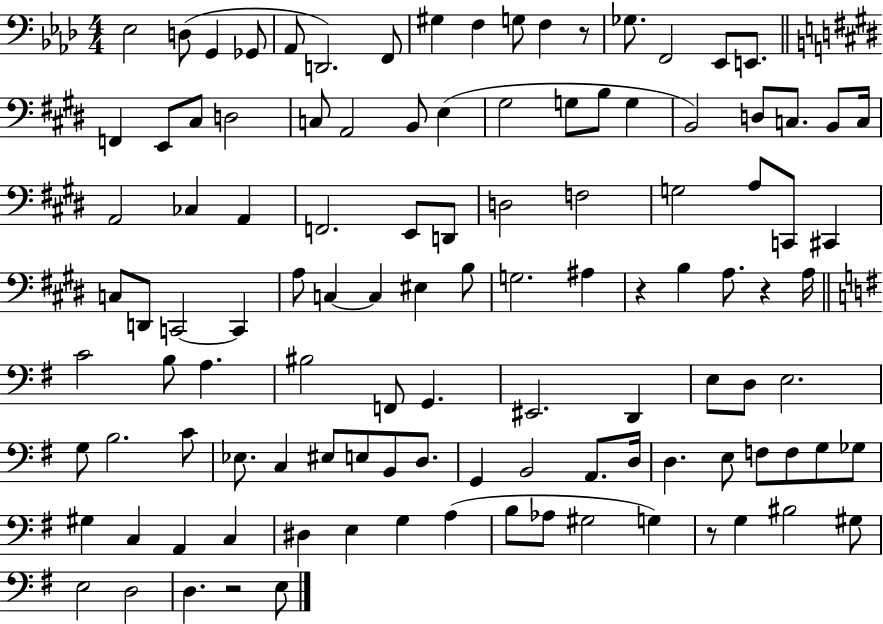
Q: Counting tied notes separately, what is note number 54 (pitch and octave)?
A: G3